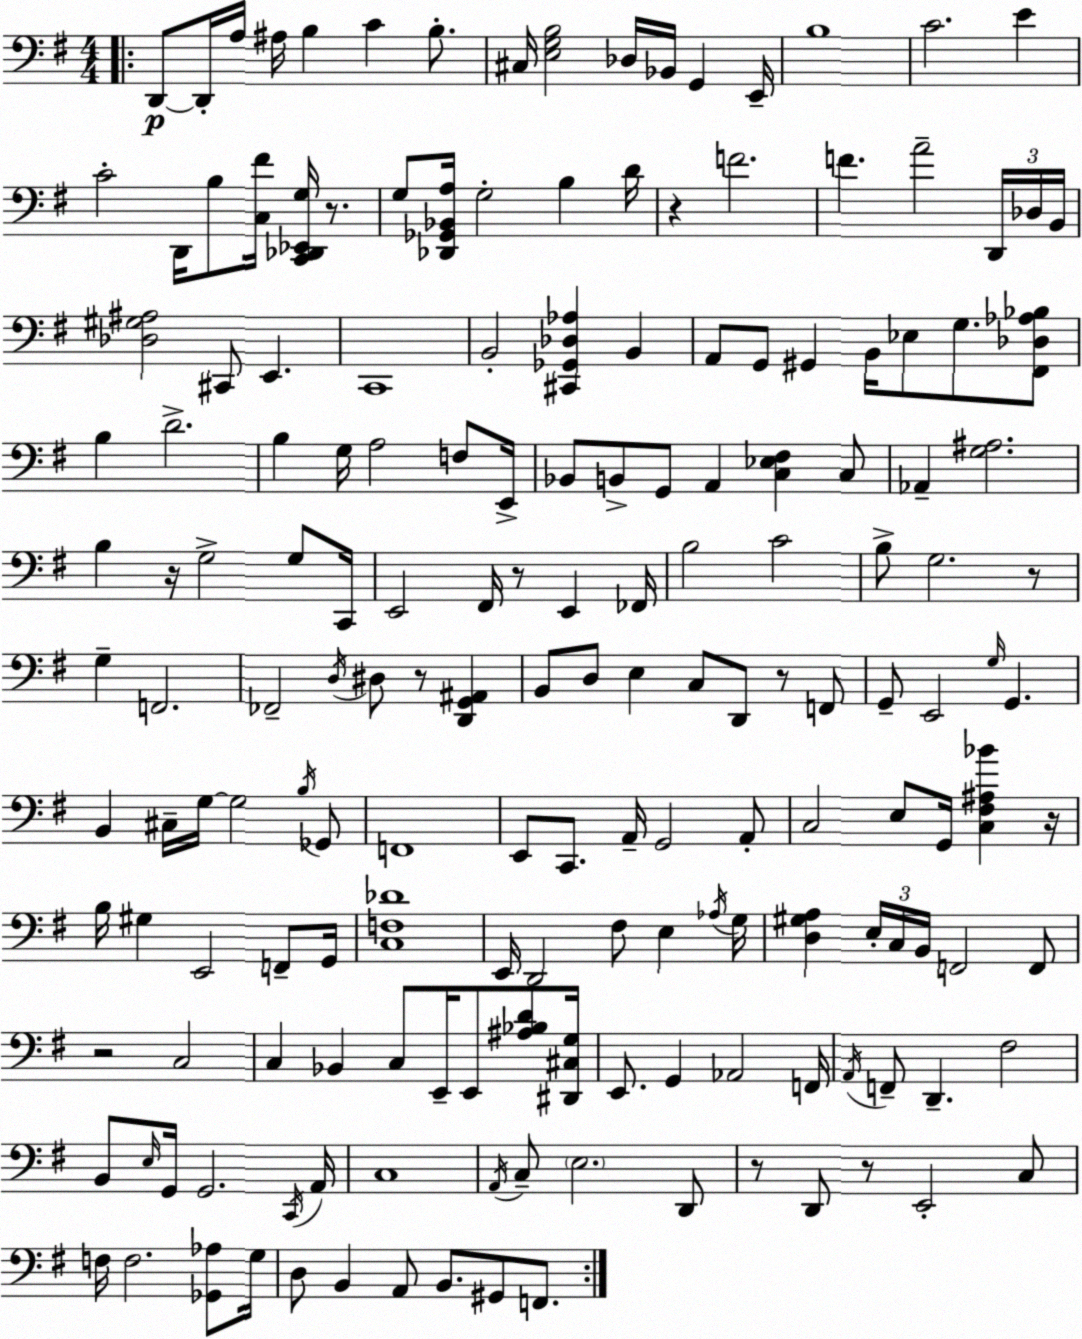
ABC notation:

X:1
T:
M:4/4
L:1/8
K:G clef=bass
|: !p!D,,- .D,,/2 A,/2 ^A,/2 B,2 C2 .B,3/2 | ^C,/2 [E,G,B,]4 _D,/2 _B,,/2 G,,2 !tenuto!E,,/2 | B,8 | C6 E2 |
.C4 D,,/2 B, [C,F]/2 [C,,_D,,_E,,G,]/2 z3/2 | G, [_D,,_G,,_B,,A,]/2 .=G,4 =B,2 =D/2 | z2 =F6 | =F3 !tenuto!A4 (3D,,/2 _D,/2 B,,/2 |
[_D,^G,^A,]4 ^C,, E,,3 | C,,8 | .B,,4 [^C,,_G,,_D,_A,]2 B,,2 | A,, G,, ^G,,2 B,,/2 _E, =G,3/2 [F,,_D,_A,_B,] |
B,2 !accent!D6 | B,2 G,/2 A,4 =F, !accent!E,,/2 | _B,, !accent!=B,, G,, A,,2 [C,_E,F,]2 C, | !tenuto!_A,,2 [G,^A,]6 |
B,2 z/2 !accent!G,4 G, C,,/2 | E,,4 F,,/2 z E,,2 _F,,/2 | B,4 C4 | !accent!B, G,6 z |
!tenuto!G,2 =F,,6 | !tenuto!_F,,4 {/D,/2} ^D, z [=D,,G,,^A,,]2 | B,, D, E,2 C, D,, z =F,, | !tenuto!G,, E,,4 {G,/2} G,,3 |
B,,2 !tenuto!^C,/2 G,/2- G,4 {/B,/2} _G,, | =F,,8 | E,, C,,3/2 !tenuto!A,,/2 G,,4 .A,, | C,4 E, G,,/2 [C,F,^A,_B]2 z/2 |
B,/2 ^G,2 E,,4 !tenuto!=F,, =G,,/2 | [C,=F,_D]8 | E,,/2 D,,4 F, E,2 {/_A,/2} G,/2 | [D,^G,A,]2 (3.E,/2 C,/2 B,,/2 =F,,4 =F,, |
z4 C,4 | C,2 _B,,2 C, !tenuto!E,,/2 E,, [^A,_B,D] [^D,,^C,G,]/2 | E,,3/2 G,,2 _A,,4 =F,,/2 | {/A,,/2} !tenuto!=F,, !tenuto!D,,3 ^F,4 |
B,, {E,/2} G,,/2 G,,6 {/C,,/2} A,,/2 | C,8 | {/A,,/2} !tenuto!C, E,6 D,, | z D,, z .E,,4 C, |
=F,/2 =F,6 [_G,,_A,] =G,/2 | D, B,,2 A,, B,,3/2 ^G,, =F,,3/2 :|